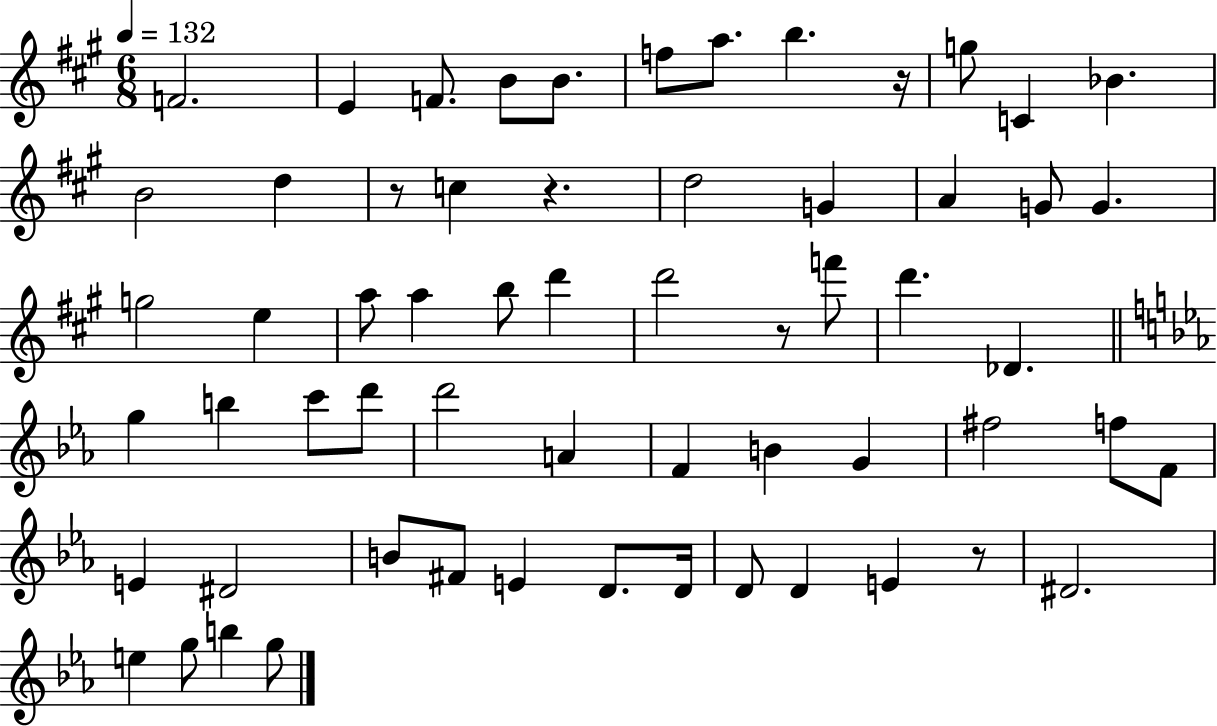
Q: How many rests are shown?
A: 5